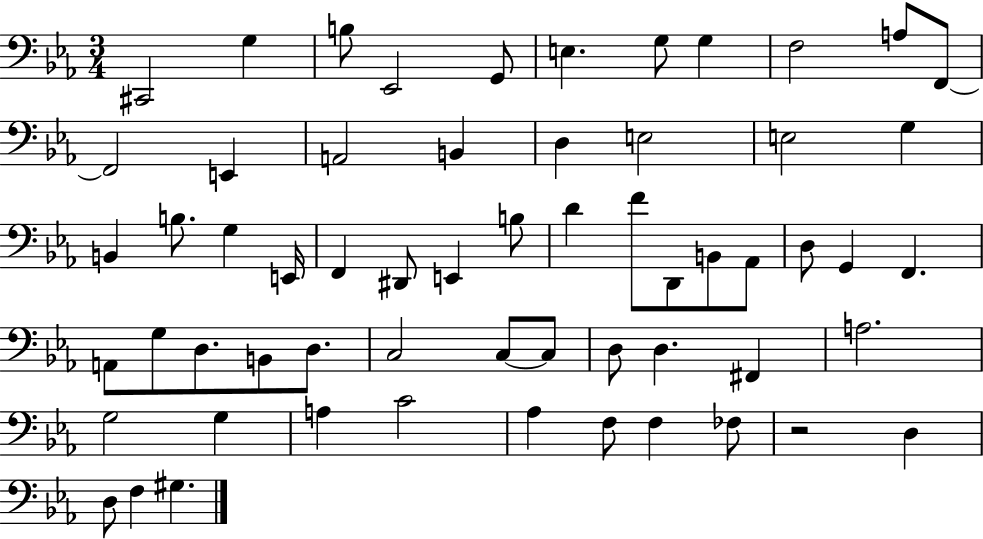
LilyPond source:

{
  \clef bass
  \numericTimeSignature
  \time 3/4
  \key ees \major
  cis,2 g4 | b8 ees,2 g,8 | e4. g8 g4 | f2 a8 f,8~ | \break f,2 e,4 | a,2 b,4 | d4 e2 | e2 g4 | \break b,4 b8. g4 e,16 | f,4 dis,8 e,4 b8 | d'4 f'8 d,8 b,8 aes,8 | d8 g,4 f,4. | \break a,8 g8 d8. b,8 d8. | c2 c8~ c8 | d8 d4. fis,4 | a2. | \break g2 g4 | a4 c'2 | aes4 f8 f4 fes8 | r2 d4 | \break d8 f4 gis4. | \bar "|."
}